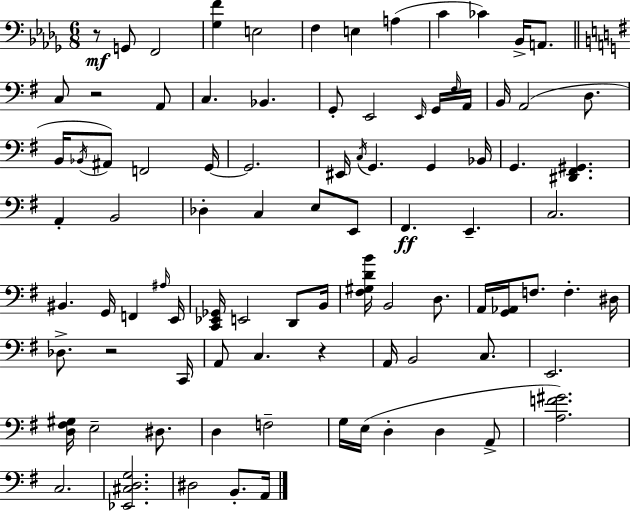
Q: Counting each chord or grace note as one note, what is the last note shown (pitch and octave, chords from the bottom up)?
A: A2